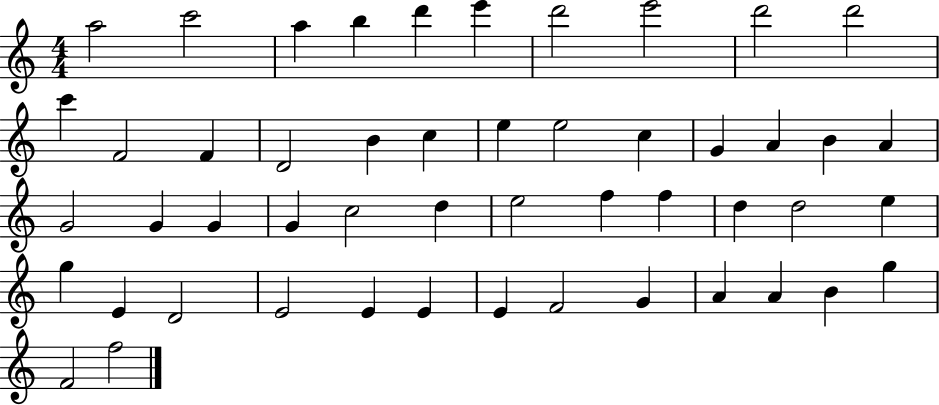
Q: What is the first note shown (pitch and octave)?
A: A5